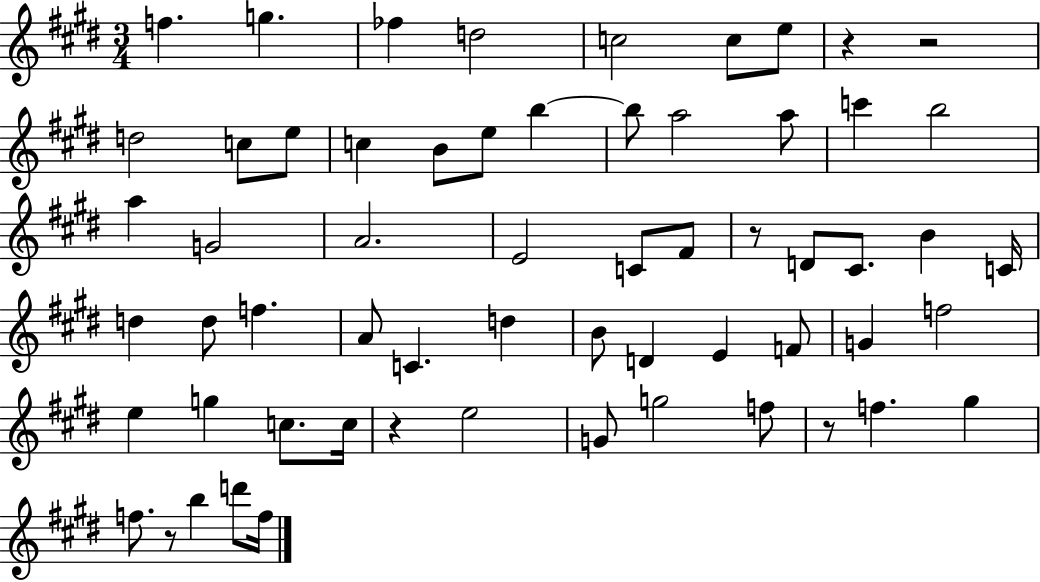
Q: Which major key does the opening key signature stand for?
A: E major